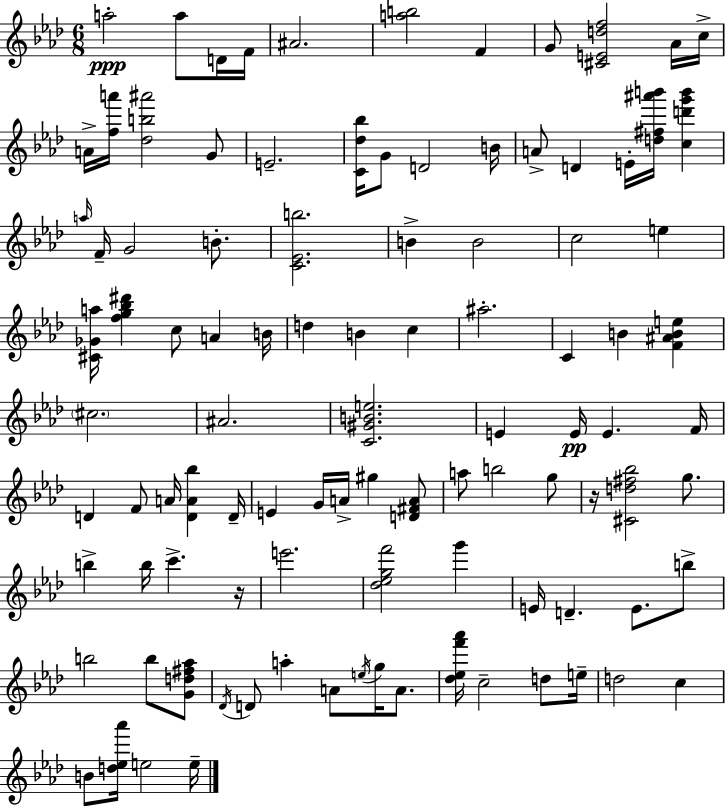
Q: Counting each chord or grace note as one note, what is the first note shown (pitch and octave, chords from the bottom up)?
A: A5